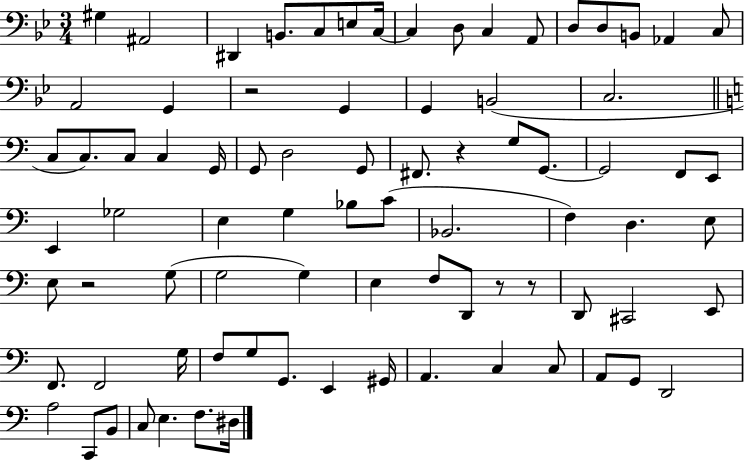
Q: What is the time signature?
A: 3/4